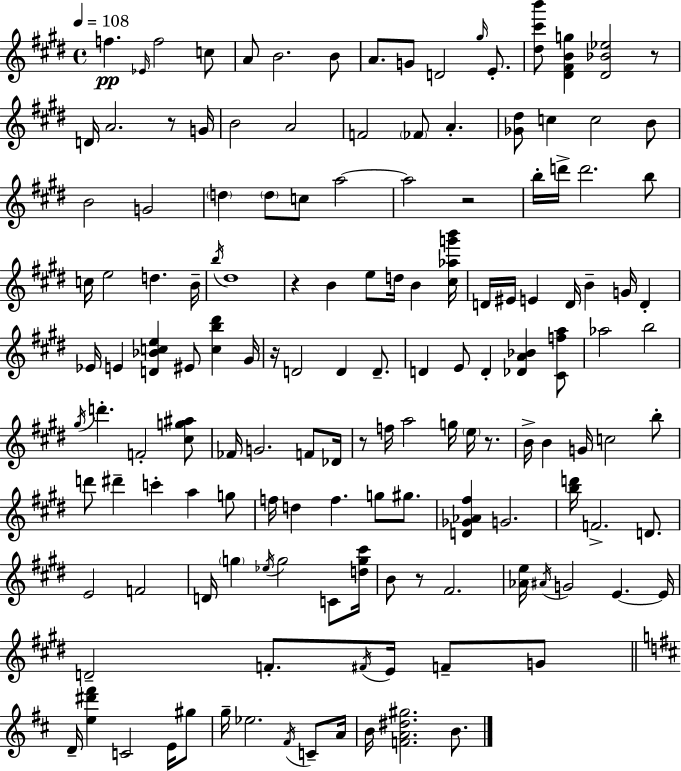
{
  \clef treble
  \time 4/4
  \defaultTimeSignature
  \key e \major
  \tempo 4 = 108
  f''4.\pp \grace { ees'16 } f''2 c''8 | a'8 b'2. b'8 | a'8. g'8 d'2 \grace { gis''16 } e'8.-. | <dis'' cis''' b'''>8 <dis' fis' b' g''>4 <dis' bes' ees''>2 r8 | \break d'16 a'2. r8 g'16 | b'2 a'2 | f'2 \parenthesize fes'8 a'4.-. | <ges' dis''>8 c''4 c''2 b'8 | \break b'2 g'2 | \parenthesize d''4 \parenthesize d''8 c''8 a''2~ | a''2 r2 | b''16-. d'''16-> d'''2. b''8 | \break c''16 e''2 d''4. b'16-- | \acciaccatura { b''16 } dis''1 | r4 b'4 e''8 d''16 b'4 <cis'' aes'' g''' b'''>16 | d'16 eis'16 e'4 d'16 b'4-- g'16 d'4-. | \break ees'16 e'4 <d' bes' c'' e''>4 eis'8 <c'' b'' dis'''>4 gis'16 | r16 d'2 d'4 d'8.-- | d'4 e'8 d'4-. <des' a' bes'>4 <cis' f'' a''>8 | aes''2 b''2 | \break \acciaccatura { gis''16 } d'''4.-. f'2-. <cis'' g'' ais''>8 | fes'16 g'2. f'8 des'16 | r8 f''16 a''2 g''16 \parenthesize e''16 r8. | b'16-> b'4 g'16 c''2 b''8-. | \break d'''8 dis'''4-- c'''4-. a''4 g''8 | f''16 d''4 f''4. g''8 gis''8. | <d' ges' aes' fis''>4 g'2. | <b'' d'''>16 f'2.-> d'8. | \break e'2 f'2 | d'16 \parenthesize g''4 \acciaccatura { ees''16 } g''2 c'8 <d'' g'' cis'''>16 | b'8 r8 fis'2. | <aes' e''>16 \acciaccatura { ais'16 } g'2 e'4.~ e'16 | \break d'2-- f'8.-. \acciaccatura { fis'16 } e'16 f'8-- g'8 | \bar "||" \break \key d \major d'16-- <e'' dis''' fis'''>4 c'2 e'16 gis''8 | g''16-- ees''2. \acciaccatura { fis'16 } c'8-- a'16 | b'16 <f' a' dis'' gis''>2. b'8. | \bar "|."
}